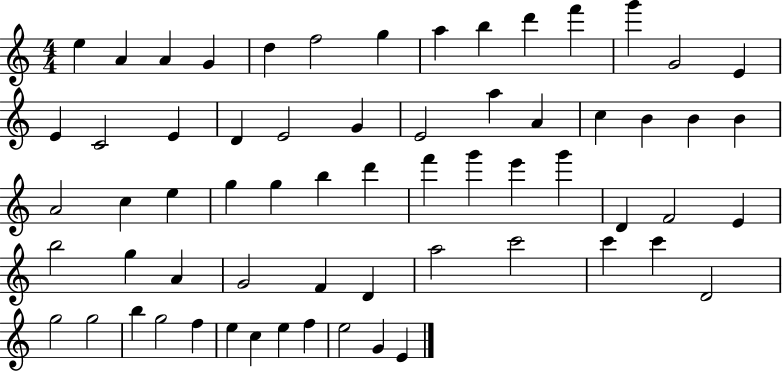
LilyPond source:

{
  \clef treble
  \numericTimeSignature
  \time 4/4
  \key c \major
  e''4 a'4 a'4 g'4 | d''4 f''2 g''4 | a''4 b''4 d'''4 f'''4 | g'''4 g'2 e'4 | \break e'4 c'2 e'4 | d'4 e'2 g'4 | e'2 a''4 a'4 | c''4 b'4 b'4 b'4 | \break a'2 c''4 e''4 | g''4 g''4 b''4 d'''4 | f'''4 g'''4 e'''4 g'''4 | d'4 f'2 e'4 | \break b''2 g''4 a'4 | g'2 f'4 d'4 | a''2 c'''2 | c'''4 c'''4 d'2 | \break g''2 g''2 | b''4 g''2 f''4 | e''4 c''4 e''4 f''4 | e''2 g'4 e'4 | \break \bar "|."
}